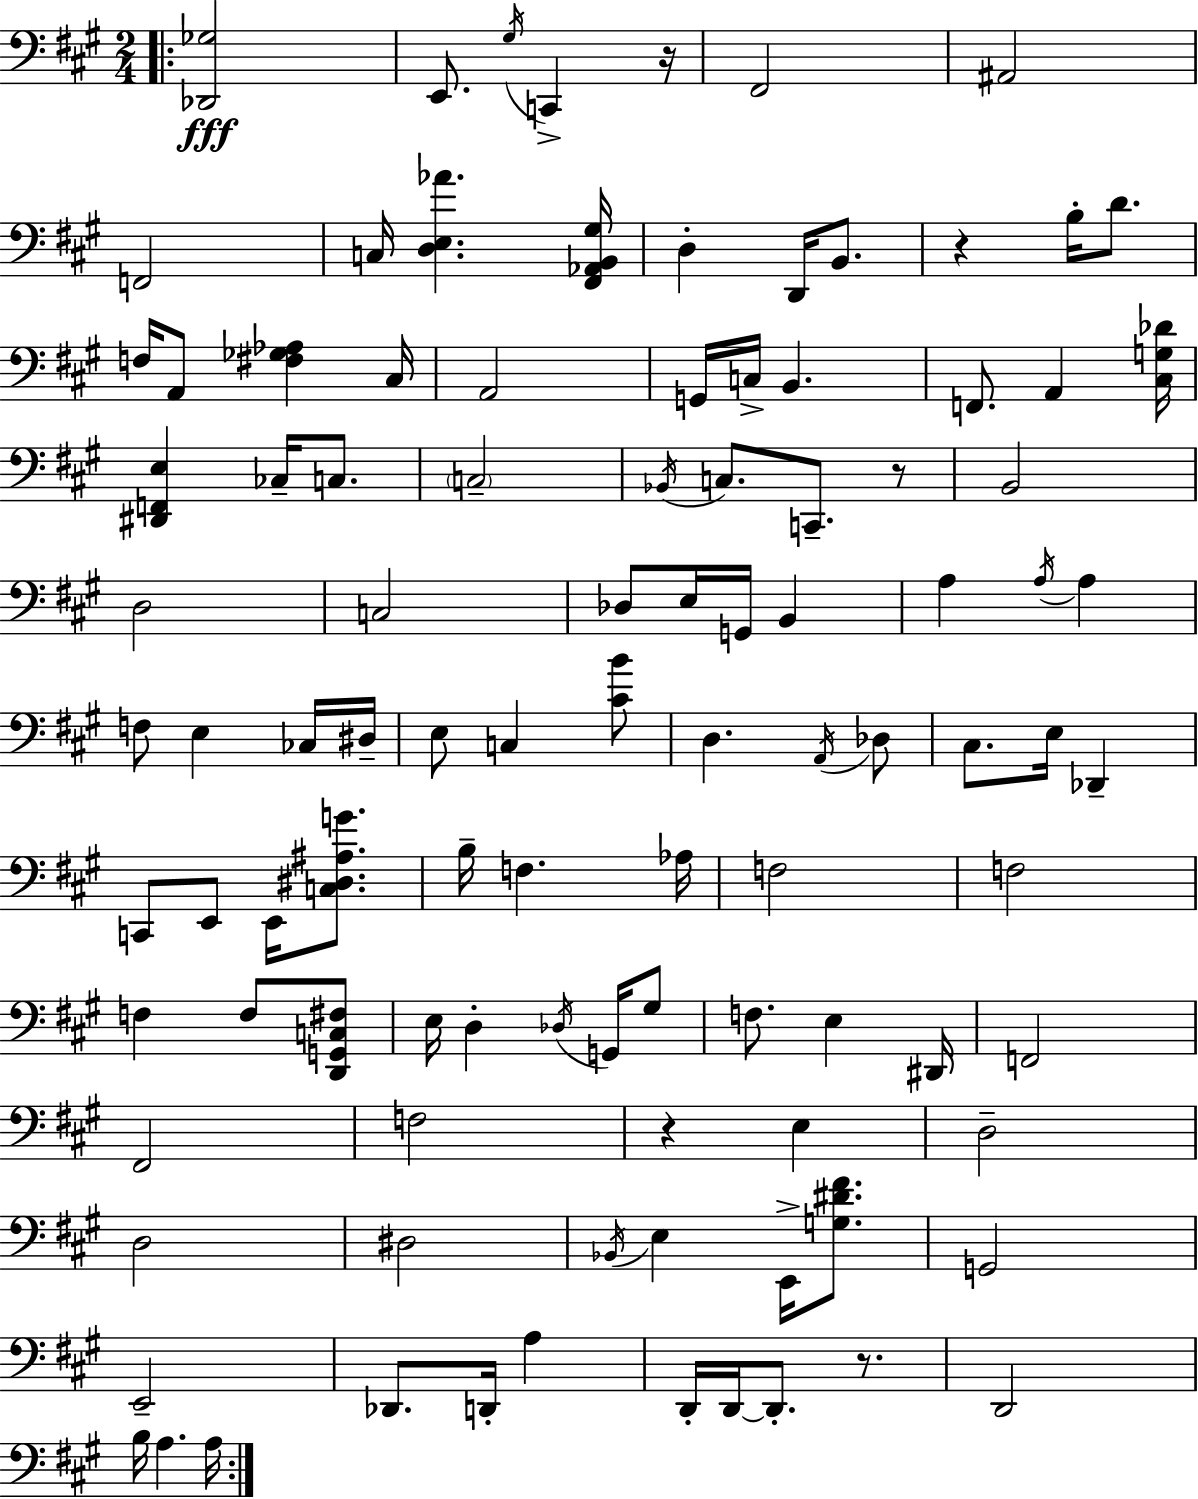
{
  \clef bass
  \numericTimeSignature
  \time 2/4
  \key a \major
  \repeat volta 2 { \bar ".|:" <des, ges>2\fff | e,8. \acciaccatura { gis16 } c,4-> r16 | fis,2 | ais,2 | \break f,2 | c16 <d e aes'>4. <fis, aes, b, gis>16 | d4-. d,16 b,8. | r4 b16-. d'8. | \break f16 a,8 <fis ges aes>4 cis16 | a,2 | g,16 c16-> b,4. | f,8. a,4 <cis g des'>16 | \break <dis, f, e>4 ces16-- c8. | \parenthesize c2-- | \acciaccatura { bes,16 } c8. c,8.-- r8 | b,2 | \break d2 | c2 | des8 e16 g,16 b,4 | a4 \acciaccatura { a16 } a4 | \break f8 e4 ces16 dis16-- | e8 c4 <cis' b'>8 | d4. \acciaccatura { a,16 } des8 | cis8. e16 des,4-- | \break c,8 e,8 e,16 <c dis ais g'>8. | b16-- f4. aes16 | f2 | f2 | \break f4 f8 <d, g, c fis>8 | e16 d4-. \acciaccatura { des16 } g,16 gis8 | f8. e4 dis,16 | f,2 | \break fis,2 | f2 | r4 e4 | d2-- | \break d2 | dis2 | \acciaccatura { bes,16 } e4 e,16-> <g dis' fis'>8. | g,2 | \break e,2-- | des,8. d,16-. a4 | d,16-. d,16~ d,8.-. r8. | d,2 | \break b16 a4. a16 | }
}